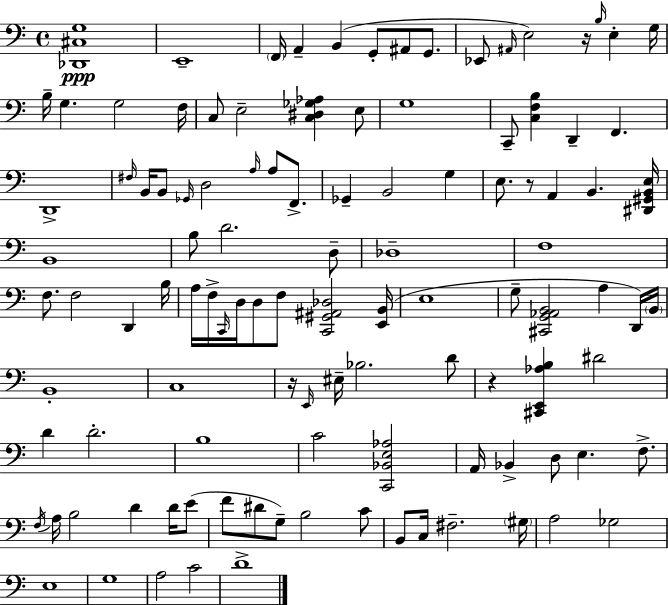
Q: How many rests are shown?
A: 4